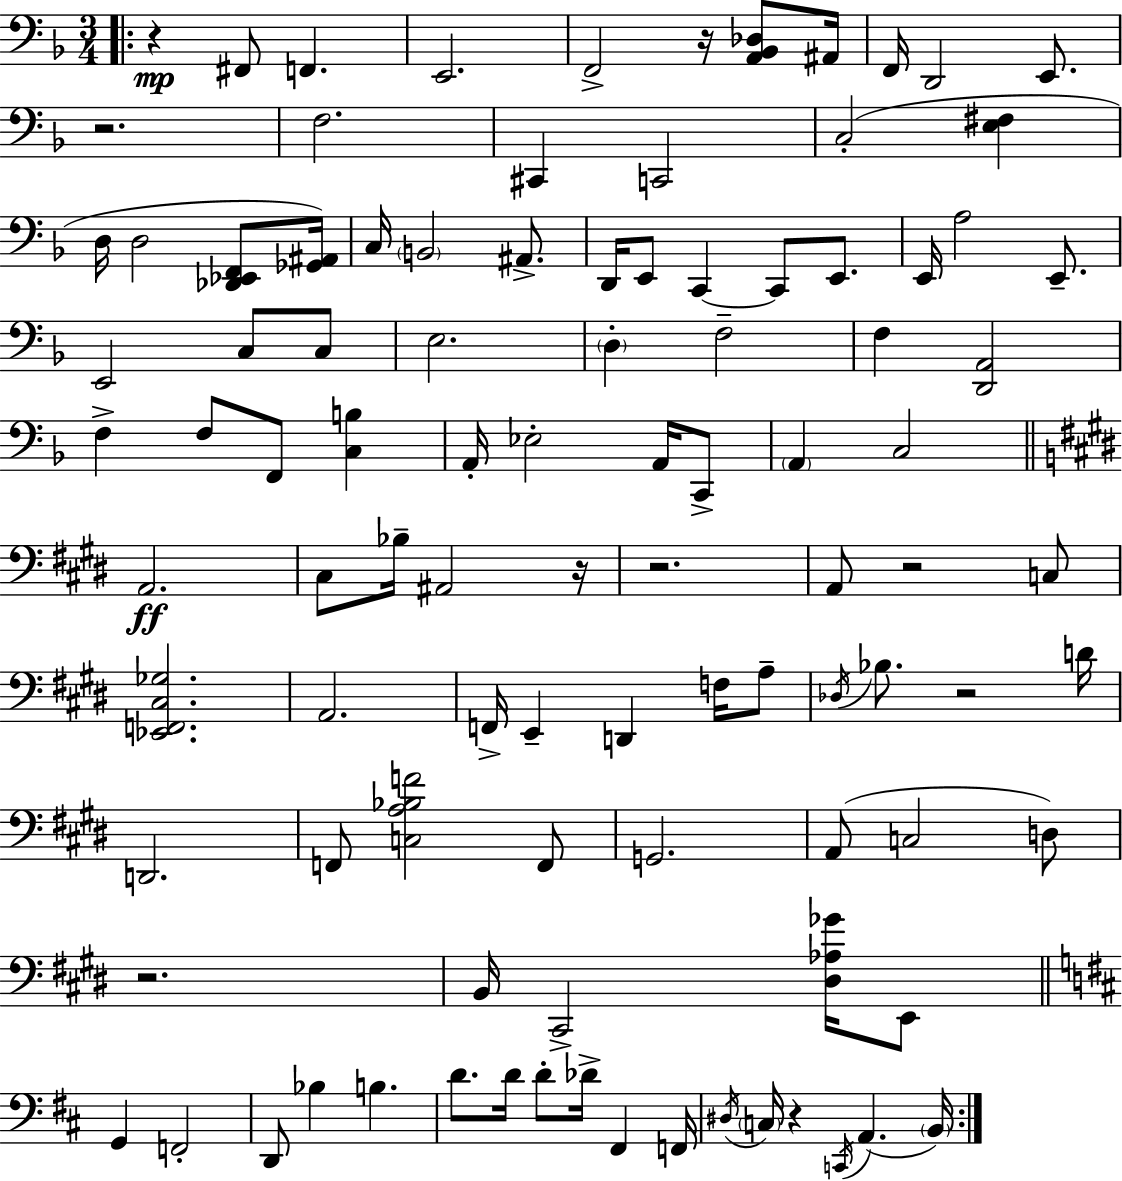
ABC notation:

X:1
T:
M:3/4
L:1/8
K:F clef=bass
|: !mp!z2 ^F,, =F,,3 | E,,6 | !accent!F,,4 z/2 [A,,B,,_D,] ^A,,/2 | F,,/2 D,,4 E,,3/2 |
z6 | F,6 | ^C,,2 =C,,4 | (.C,4 [E,^F,]2 |
D,/2 D,4 [_D,,_E,,F,,] [_G,,^A,,]/2) | C,/2 =B,,4 !accent!^A,,3/2 | D,,/2 E,, C,,2- C,, E,,3/2 | E,,/2 A,4 !tenuto!E,,3/2 |
E,,4 C, C, | E,6 | .D,2 !tenuto!F,4 | F,2 [D,,A,,]4 |
!accent!F,2 F, F,, [C,=B,]2 | .A,,/2 ._E,4 A,,/2 !accent!C,, | A,,2 C,4 ||
K:E clef=bass
!ff!A,,6 | C, !tenuto!_B,/2 ^A,,4 z/2 | z6 | A,, z4 =C, |
[_E,,=F,,C,_G,]6 | A,,6 | !accent!=F,,/2 !tenuto!E,,2 =D,,2 =F,/2 !tenuto!A, | {/_D,/2} _B,3/2 z4 =D/2 |
=D,,6 | =F,, [=C,A,_B,=F]4 =F,, | =G,,6 | (A,, =C,4 =D,) |
z6 | B,,/2 !accent!C,,4 [D,_A,_G]/2 E,, ||
K:D clef=bass
G,,2 .=F,,4 | D,, _B,2 =B,3 | D3/2 D/2 .D !accent!_D/2 F,,2 =F,,/2 | {/^D,/2} =C,/2 z2 {/=C,,/2} (A,,3 B,,/2) :|